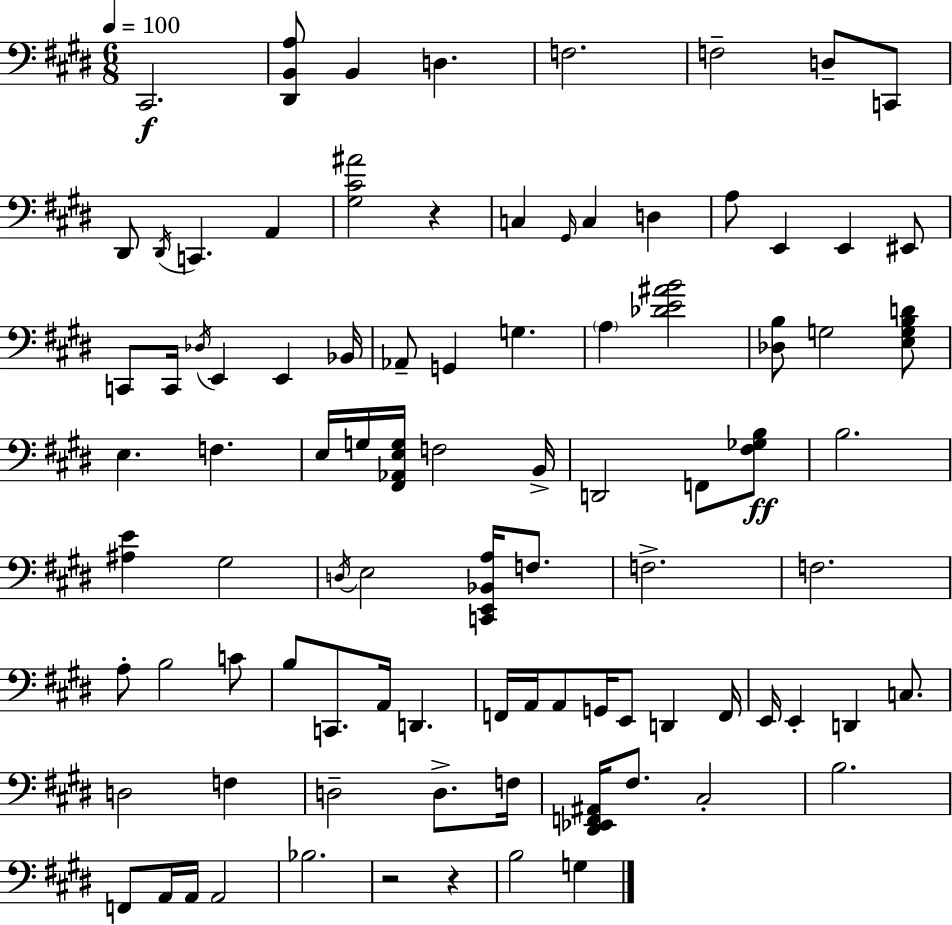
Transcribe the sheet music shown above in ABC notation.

X:1
T:
M:6/8
L:1/8
Q:1/4=100
K:E clef=bass
!f!C,,6 | [D,,B,,A,] B,,2 =D,3 | =F,6 | !tenuto!=F,4 !tenuto!=D, =C,, |
D,, {/D,,/2} =C,,3 A,,2 | [G,C^A]4 z2 | =C,2 {G,,/2} =C,2 =D,2 | A, E,,2 E,,2 ^E,, |
=C,, =C,,/2 {/_D,/2} E,,2 E,,2 _B,,/2 | !tenuto!_A,, =G,,2 =G,3 | A,2 [_DE^AB]4 | [_D,B,] =G,4 [E,=G,B,=D] |
E,3 =F,3 | E,/2 =G,/2 [F,,_A,,E,=G,]/2 =F,4 !accent!B,,/2 | =D,,4 =F,, !ff![^F,_G,B,] | B,6 |
[^A,E]2 G,4 | {/=D,/2} E,4 [=C,,E,,_B,,A,]/2 =F,3/2 | !accent!=F,6 | =F,6 |
.A, B,4 =C | B, =C,,3/2 A,,/2 =D,,3 | =F,,/2 A,,/2 A,, =G,,/2 E,, =D,,2 =F,,/2 | E,,/2 .E,,2 =D,,2 =C,3/2 |
=D,4 =F,2 | !tenuto!=D,4 !accent!=D,3/2 =F,/2 | [D,,_E,,=F,,^A,,]/2 ^F,3/2 .C,4 | B,6 |
=F,, A,,/2 A,,/2 A,,4 | _B,6 | z4 z2 | B,4 =G,2 |]